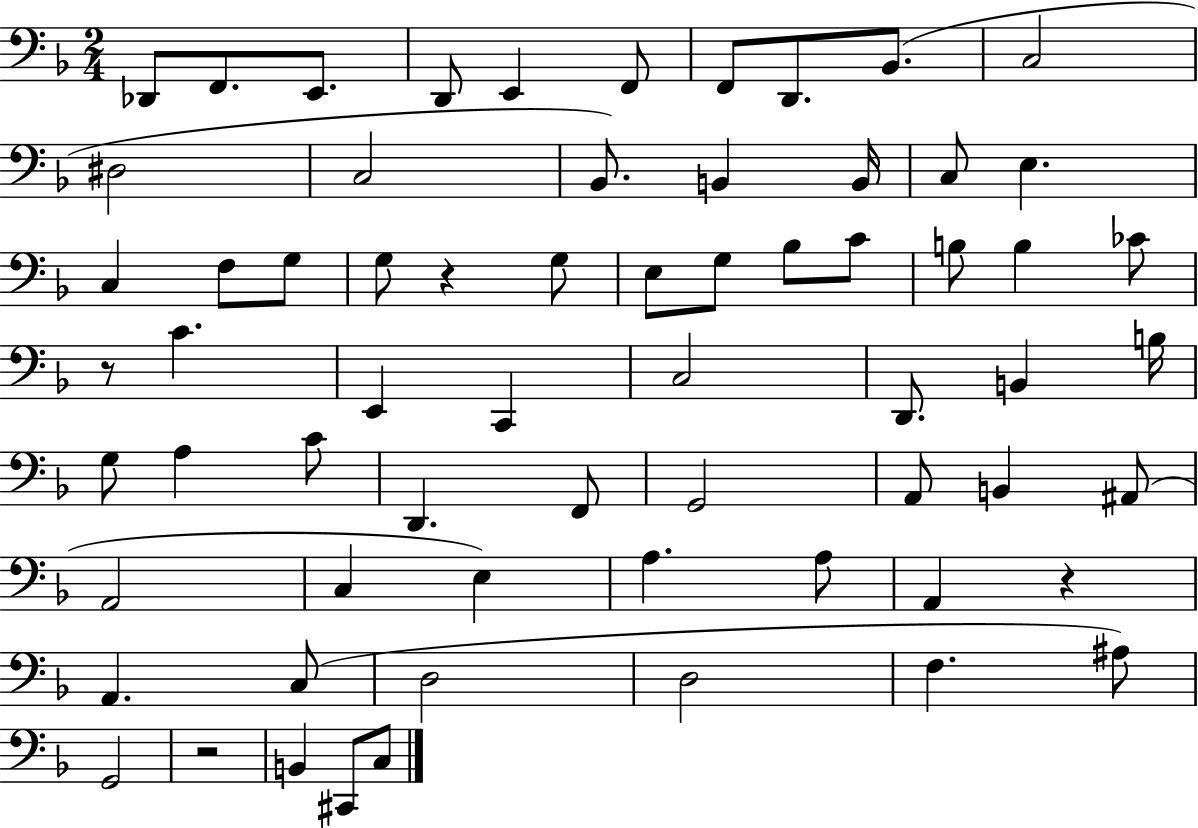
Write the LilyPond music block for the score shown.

{
  \clef bass
  \numericTimeSignature
  \time 2/4
  \key f \major
  des,8 f,8. e,8. | d,8 e,4 f,8 | f,8 d,8. bes,8.( | c2 | \break dis2 | c2 | bes,8.) b,4 b,16 | c8 e4. | \break c4 f8 g8 | g8 r4 g8 | e8 g8 bes8 c'8 | b8 b4 ces'8 | \break r8 c'4. | e,4 c,4 | c2 | d,8. b,4 b16 | \break g8 a4 c'8 | d,4. f,8 | g,2 | a,8 b,4 ais,8( | \break a,2 | c4 e4) | a4. a8 | a,4 r4 | \break a,4. c8( | d2 | d2 | f4. ais8) | \break g,2 | r2 | b,4 cis,8 c8 | \bar "|."
}